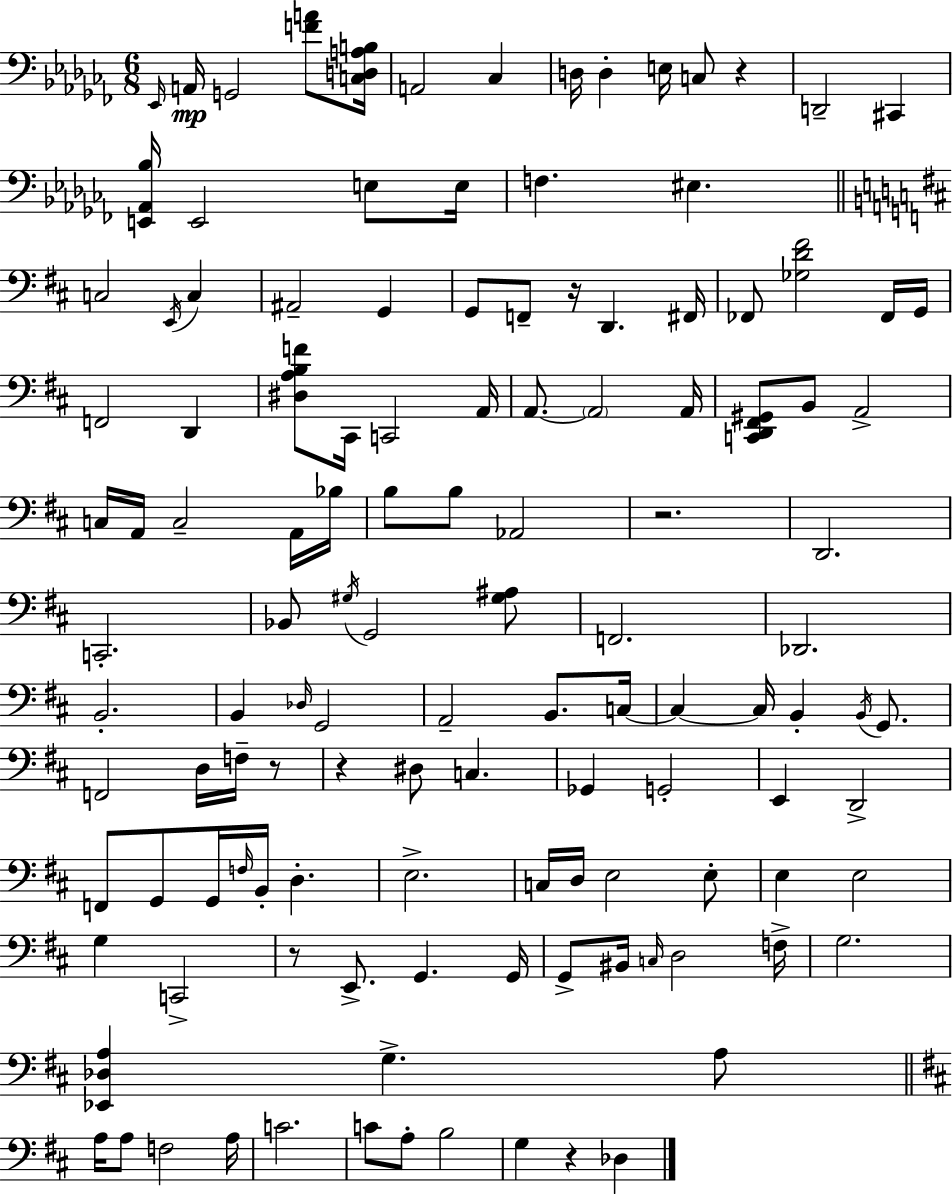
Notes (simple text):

{Eb2/s} A2/s G2/h [F4,A4]/e [C3,D3,A3,B3]/s A2/h Cb3/q D3/s D3/q E3/s C3/e R/q D2/h C#2/q [E2,Ab2,Bb3]/s E2/h E3/e E3/s F3/q. E#3/q. C3/h {E2/s} C3/q A#2/h G2/q G2/e F2/e R/s D2/q. F#2/s Fb2/e [Gb3,D4,F#4]/h Fb2/s G2/s F2/h D2/q [D#3,A3,B3,F4]/e C#2/s C2/h A2/s A2/e. A2/h A2/s [C2,D2,F#2,G#2]/e B2/e A2/h C3/s A2/s C3/h A2/s Bb3/s B3/e B3/e Ab2/h R/h. D2/h. C2/h. Bb2/e {G#3/s} G2/h [G#3,A#3]/e F2/h. Db2/h. B2/h. B2/q {Db3/s} G2/h A2/h B2/e. C3/s C3/q C3/s B2/q {B2/s} G2/e. F2/h D3/s F3/s R/e R/q D#3/e C3/q. Gb2/q G2/h E2/q D2/h F2/e G2/e G2/s {F3/s} B2/s D3/q. E3/h. C3/s D3/s E3/h E3/e E3/q E3/h G3/q C2/h R/e E2/e. G2/q. G2/s G2/e B#2/s {C3/s} D3/h F3/s G3/h. [Eb2,Db3,A3]/q G3/q. A3/e A3/s A3/e F3/h A3/s C4/h. C4/e A3/e B3/h G3/q R/q Db3/q